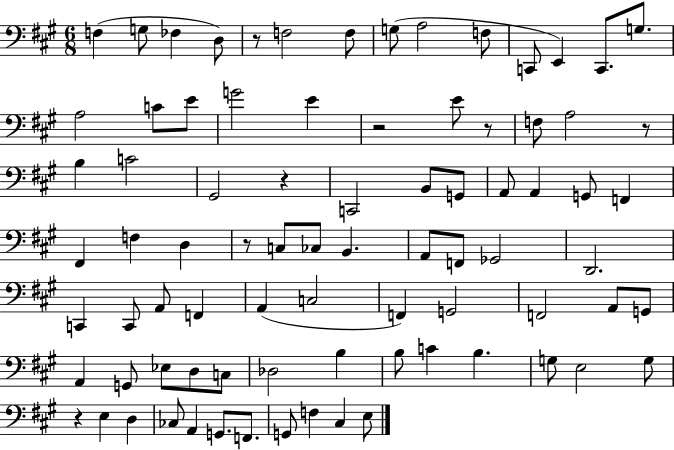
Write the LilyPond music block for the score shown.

{
  \clef bass
  \numericTimeSignature
  \time 6/8
  \key a \major
  f4( g8 fes4 d8) | r8 f2 f8 | g8( a2 f8 | c,8 e,4) c,8. g8. | \break a2 c'8 e'8 | g'2 e'4 | r2 e'8 r8 | f8 a2 r8 | \break b4 c'2 | gis,2 r4 | c,2 b,8 g,8 | a,8 a,4 g,8 f,4 | \break fis,4 f4 d4 | r8 c8 ces8 b,4. | a,8 f,8 ges,2 | d,2. | \break c,4 c,8 a,8 f,4 | a,4( c2 | f,4) g,2 | f,2 a,8 g,8 | \break a,4 g,8 ees8 d8 c8 | des2 b4 | b8 c'4 b4. | g8 e2 g8 | \break r4 e4 d4 | ces8 a,4 g,8. f,8. | g,8 f4 cis4 e8 | \bar "|."
}